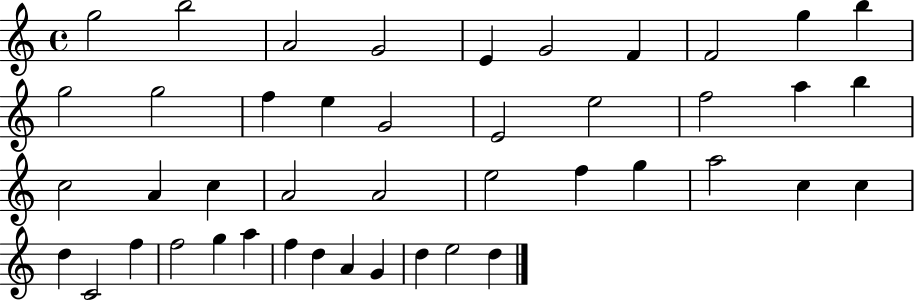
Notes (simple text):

G5/h B5/h A4/h G4/h E4/q G4/h F4/q F4/h G5/q B5/q G5/h G5/h F5/q E5/q G4/h E4/h E5/h F5/h A5/q B5/q C5/h A4/q C5/q A4/h A4/h E5/h F5/q G5/q A5/h C5/q C5/q D5/q C4/h F5/q F5/h G5/q A5/q F5/q D5/q A4/q G4/q D5/q E5/h D5/q